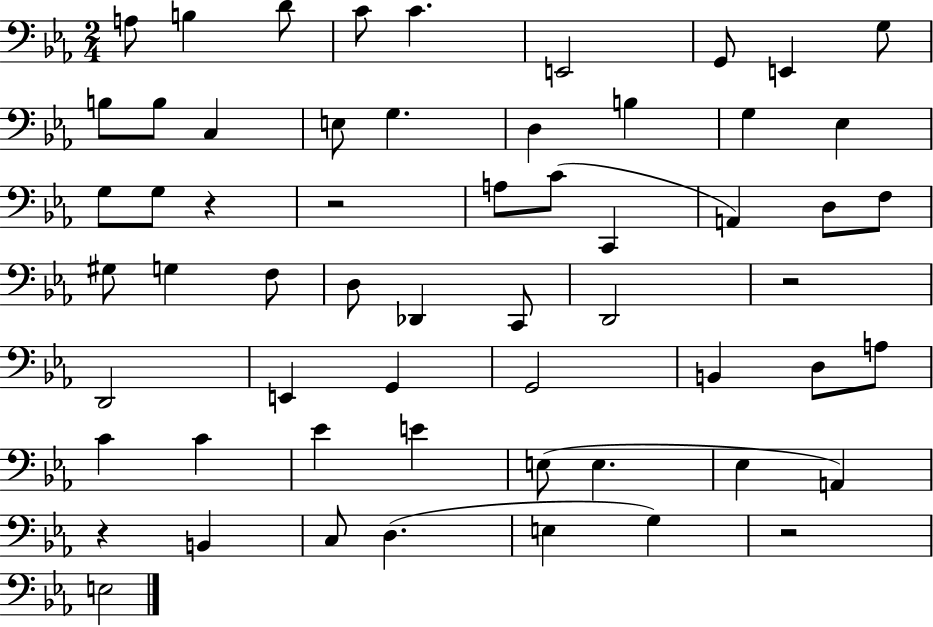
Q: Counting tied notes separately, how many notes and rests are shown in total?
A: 59